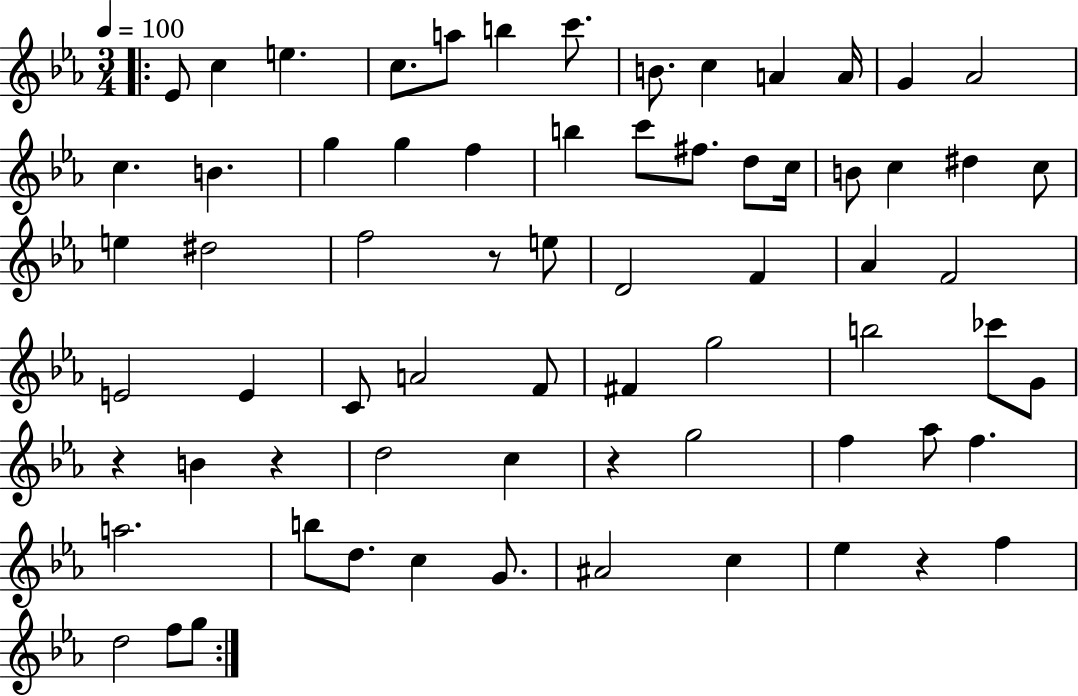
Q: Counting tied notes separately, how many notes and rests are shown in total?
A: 69